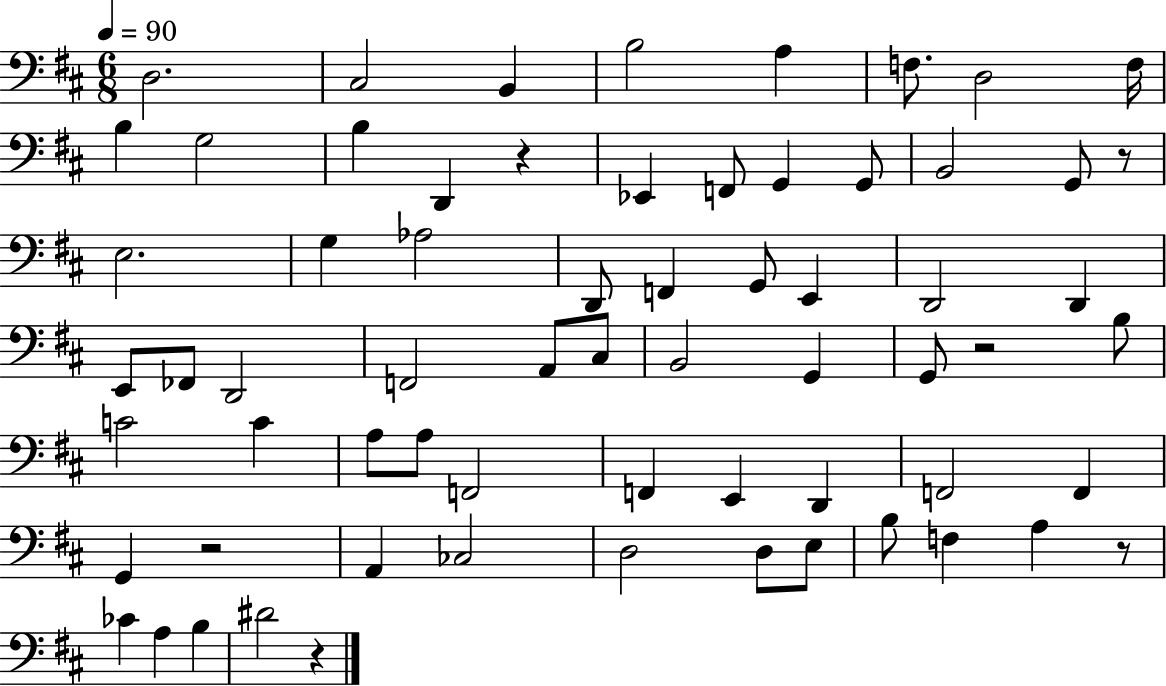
X:1
T:
M:6/8
L:1/8
Q:1/4=90
K:D clef=bass
D,6 | C,4 B,,2 | B,4 A,2 | =F,3/2 D,4 =F,/2 |
B,2 G,4 | B,2 D,,2 z2 | _E,,2 =F,, G,,2 G,, | B,,4 G,, z |
E,6 | G,2 _A,4 | D,, =F,,2 G,, E,,2 | D,,4 D,,2 |
E,, _F,, D,,4 | =F,,4 A,, C, | B,,4 G,,2 | G,, z4 B, |
=C4 =C2 | A, A, =F,,4 | =F,,2 E,,2 D,,2 | =F,,4 =F,,2 |
G,,2 z4 | A,,2 _C,4 | D,4 D, E, | B, =F,2 A,2 z |
_C2 A,2 B,2 | ^D4 z2 |]